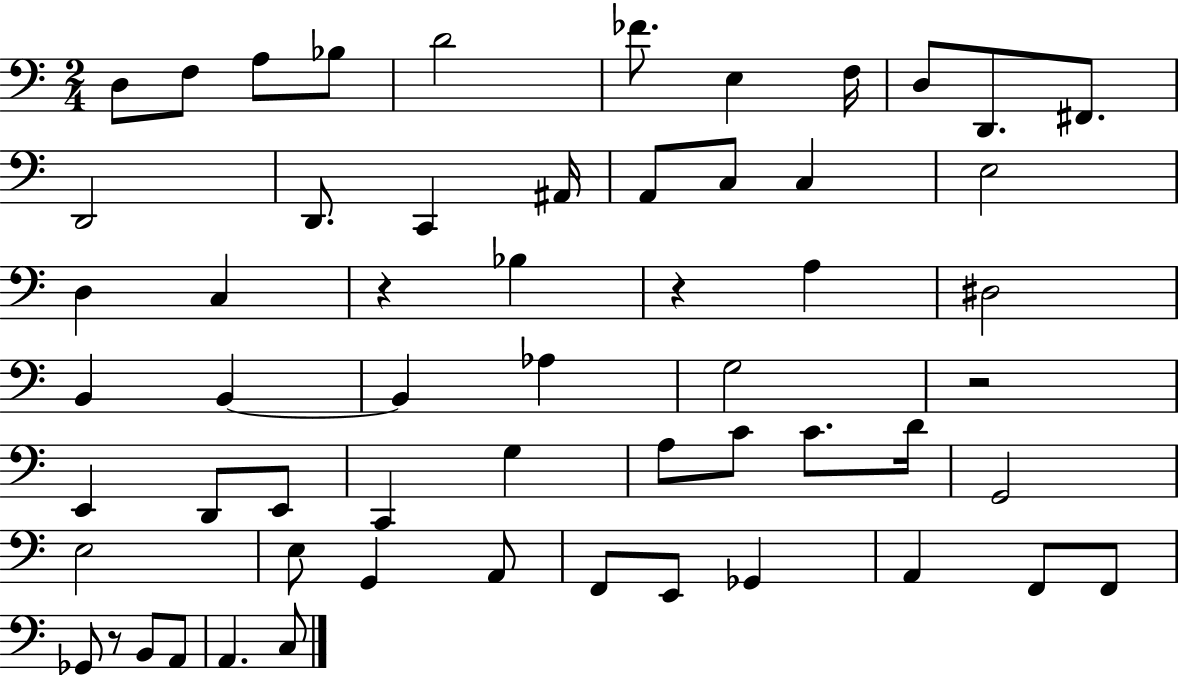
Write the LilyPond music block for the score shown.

{
  \clef bass
  \numericTimeSignature
  \time 2/4
  \key c \major
  d8 f8 a8 bes8 | d'2 | fes'8. e4 f16 | d8 d,8. fis,8. | \break d,2 | d,8. c,4 ais,16 | a,8 c8 c4 | e2 | \break d4 c4 | r4 bes4 | r4 a4 | dis2 | \break b,4 b,4~ | b,4 aes4 | g2 | r2 | \break e,4 d,8 e,8 | c,4 g4 | a8 c'8 c'8. d'16 | g,2 | \break e2 | e8 g,4 a,8 | f,8 e,8 ges,4 | a,4 f,8 f,8 | \break ges,8 r8 b,8 a,8 | a,4. c8 | \bar "|."
}